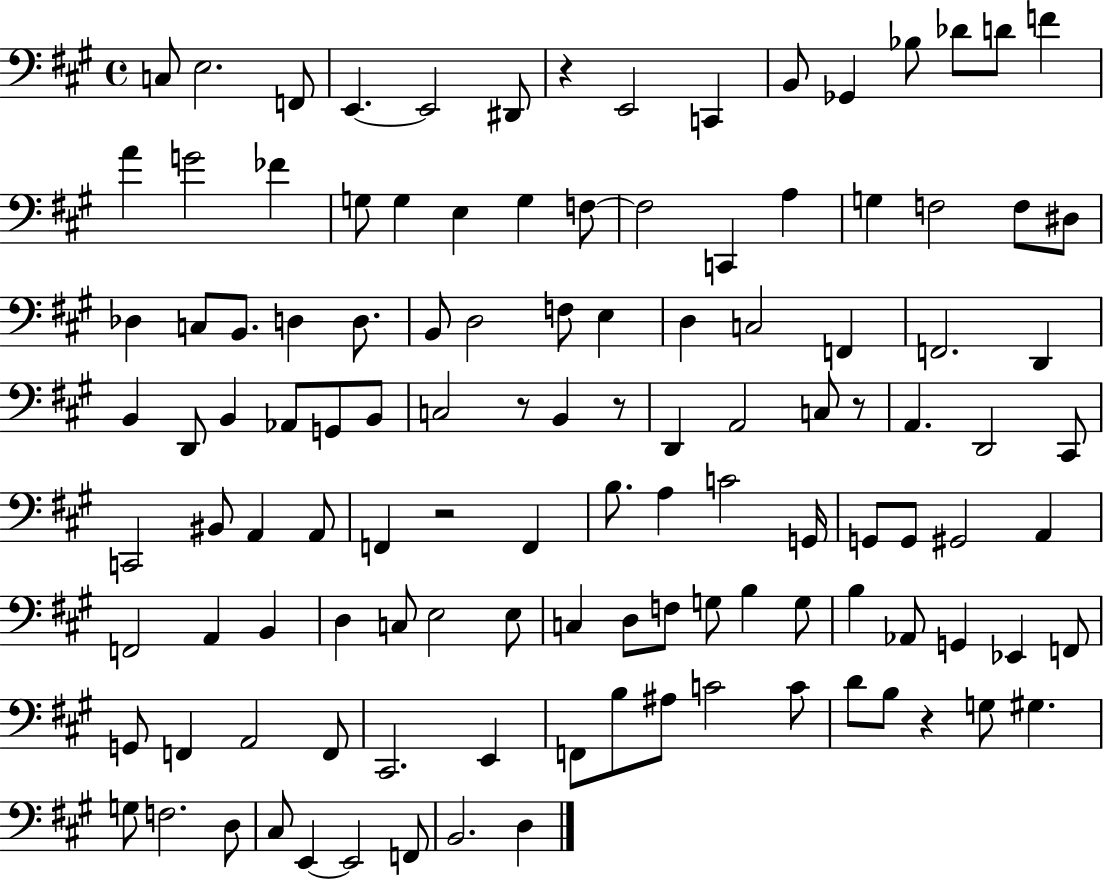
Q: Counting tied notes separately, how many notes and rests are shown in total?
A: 119